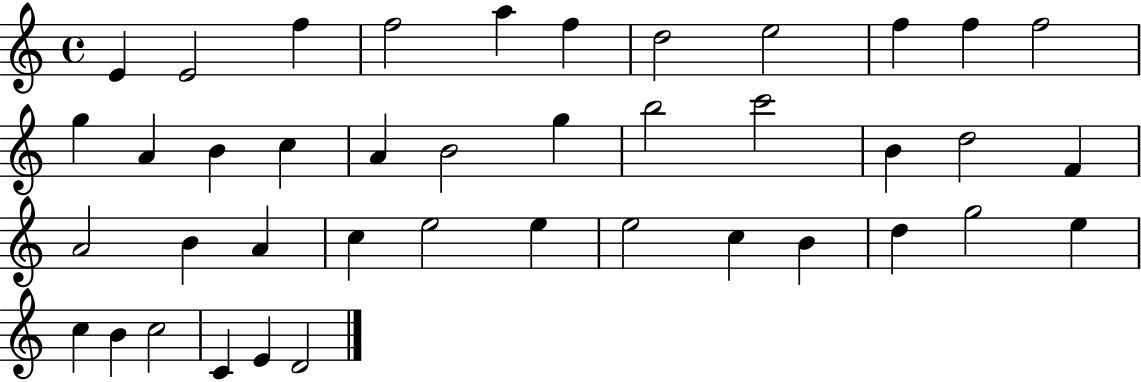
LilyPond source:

{
  \clef treble
  \time 4/4
  \defaultTimeSignature
  \key c \major
  e'4 e'2 f''4 | f''2 a''4 f''4 | d''2 e''2 | f''4 f''4 f''2 | \break g''4 a'4 b'4 c''4 | a'4 b'2 g''4 | b''2 c'''2 | b'4 d''2 f'4 | \break a'2 b'4 a'4 | c''4 e''2 e''4 | e''2 c''4 b'4 | d''4 g''2 e''4 | \break c''4 b'4 c''2 | c'4 e'4 d'2 | \bar "|."
}